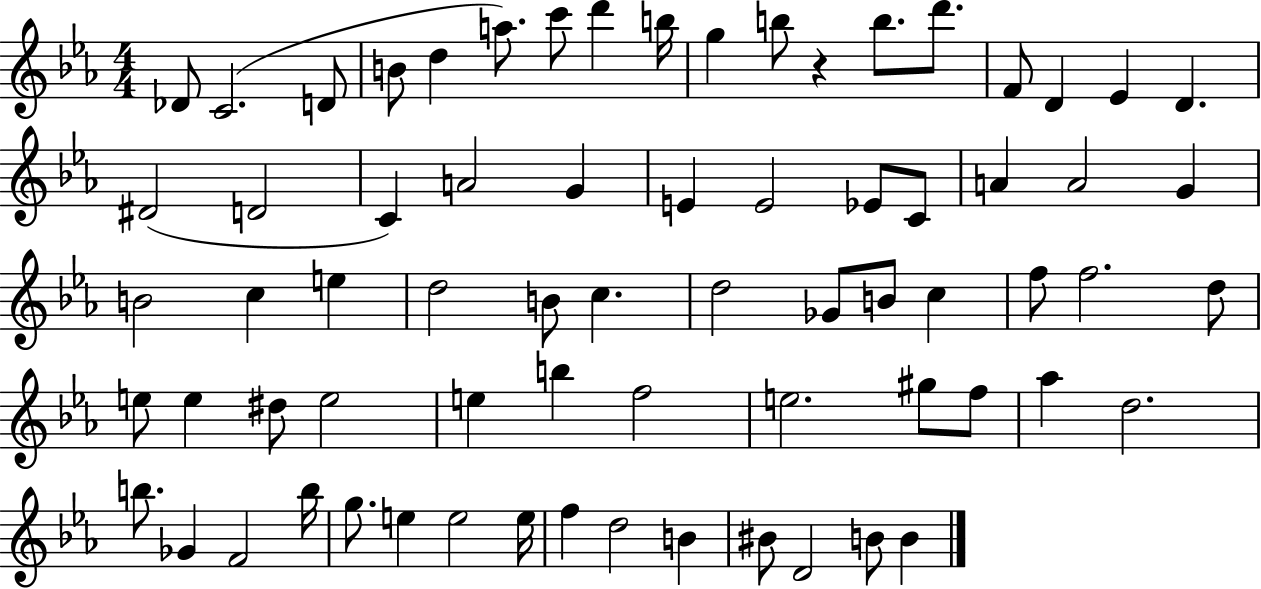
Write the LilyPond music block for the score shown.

{
  \clef treble
  \numericTimeSignature
  \time 4/4
  \key ees \major
  des'8 c'2.( d'8 | b'8 d''4 a''8.) c'''8 d'''4 b''16 | g''4 b''8 r4 b''8. d'''8. | f'8 d'4 ees'4 d'4. | \break dis'2( d'2 | c'4) a'2 g'4 | e'4 e'2 ees'8 c'8 | a'4 a'2 g'4 | \break b'2 c''4 e''4 | d''2 b'8 c''4. | d''2 ges'8 b'8 c''4 | f''8 f''2. d''8 | \break e''8 e''4 dis''8 e''2 | e''4 b''4 f''2 | e''2. gis''8 f''8 | aes''4 d''2. | \break b''8. ges'4 f'2 b''16 | g''8. e''4 e''2 e''16 | f''4 d''2 b'4 | bis'8 d'2 b'8 b'4 | \break \bar "|."
}